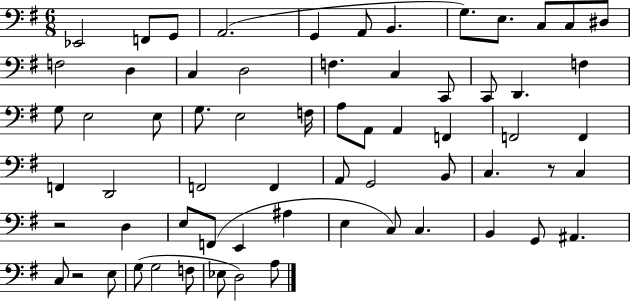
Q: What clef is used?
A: bass